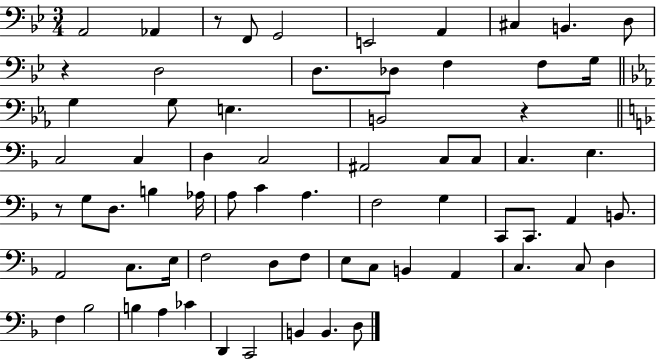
X:1
T:
M:3/4
L:1/8
K:Bb clef=bass
A,,4 _A,,2 | z F,, G,,4 | =E,,4 A,,2 | ^C,2 =B,,3 D, |
z2 D,4 | D,3/2 _D, F,2 F, G,/2 ||
K:Cm clef=bass
G,2 G, =E,3 | =B,,4 z2 ||
K:F clef=bass
C,4 C,2 | D,2 C,4 | ^A,,4 C, C, | C,3 E,3 |
z G, D,3/2 =B,2 _A,/2 | A, C2 A,3 | F,4 G,2 | C,, C,,3/2 A,,2 =B,,3/2 |
A,,4 C,3/2 E,/2 | F,4 D, F, | E, C, =B,,2 A,,2 | C,3 C, D,2 |
F,2 B,4 | =B,2 A,2 _C2 | D,,2 C,,4 | =B,,2 =B,,3 D, |]